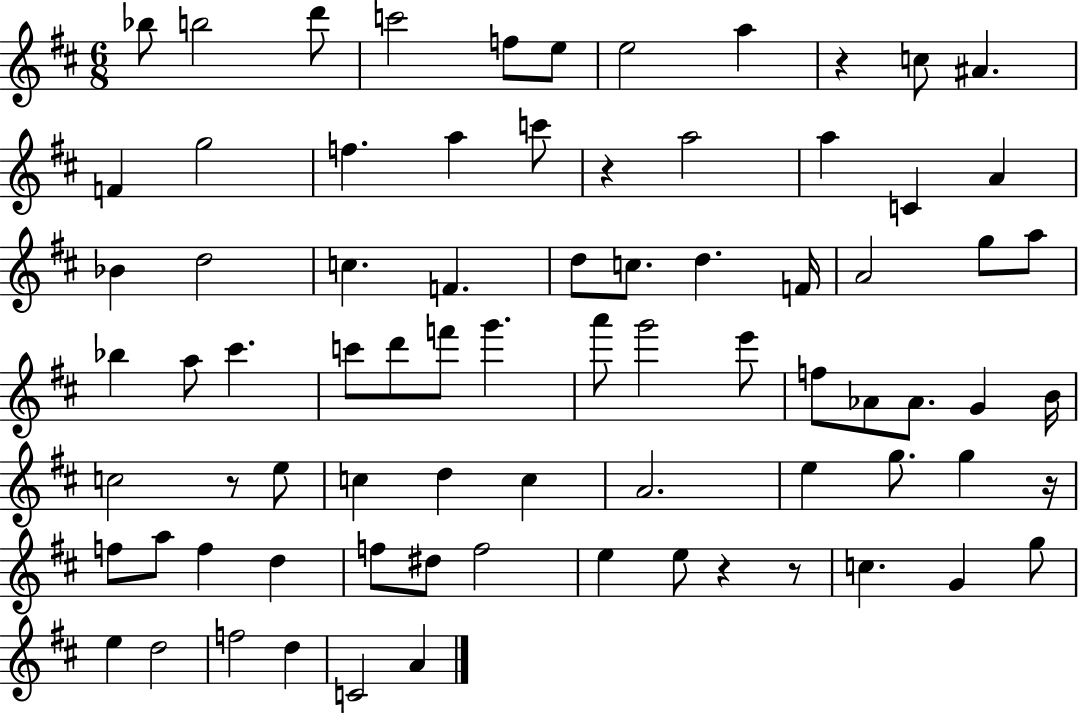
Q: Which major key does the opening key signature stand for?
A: D major